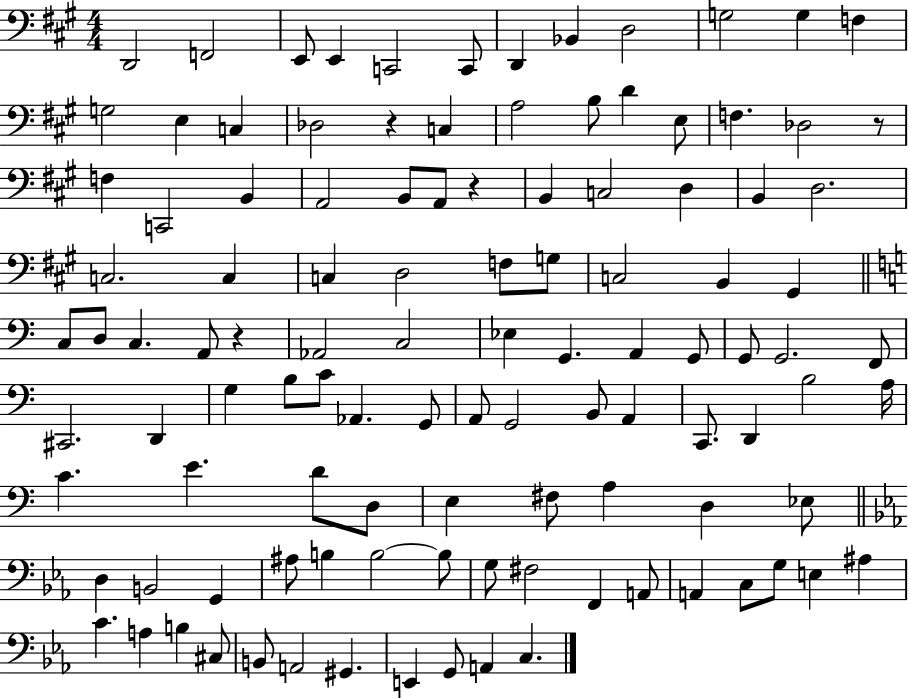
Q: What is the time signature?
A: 4/4